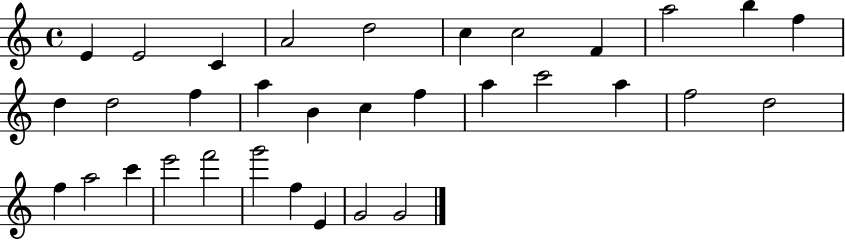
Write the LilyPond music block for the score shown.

{
  \clef treble
  \time 4/4
  \defaultTimeSignature
  \key c \major
  e'4 e'2 c'4 | a'2 d''2 | c''4 c''2 f'4 | a''2 b''4 f''4 | \break d''4 d''2 f''4 | a''4 b'4 c''4 f''4 | a''4 c'''2 a''4 | f''2 d''2 | \break f''4 a''2 c'''4 | e'''2 f'''2 | g'''2 f''4 e'4 | g'2 g'2 | \break \bar "|."
}